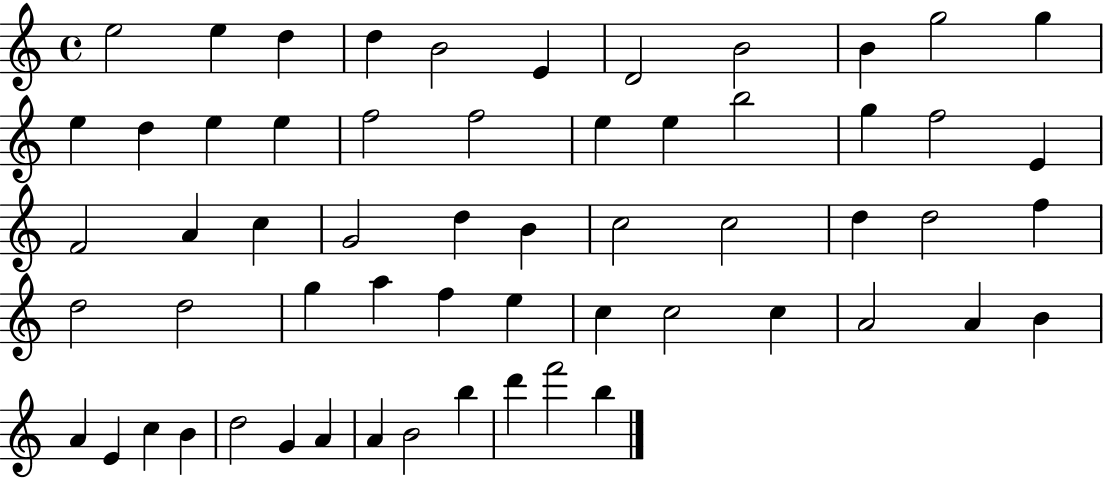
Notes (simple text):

E5/h E5/q D5/q D5/q B4/h E4/q D4/h B4/h B4/q G5/h G5/q E5/q D5/q E5/q E5/q F5/h F5/h E5/q E5/q B5/h G5/q F5/h E4/q F4/h A4/q C5/q G4/h D5/q B4/q C5/h C5/h D5/q D5/h F5/q D5/h D5/h G5/q A5/q F5/q E5/q C5/q C5/h C5/q A4/h A4/q B4/q A4/q E4/q C5/q B4/q D5/h G4/q A4/q A4/q B4/h B5/q D6/q F6/h B5/q